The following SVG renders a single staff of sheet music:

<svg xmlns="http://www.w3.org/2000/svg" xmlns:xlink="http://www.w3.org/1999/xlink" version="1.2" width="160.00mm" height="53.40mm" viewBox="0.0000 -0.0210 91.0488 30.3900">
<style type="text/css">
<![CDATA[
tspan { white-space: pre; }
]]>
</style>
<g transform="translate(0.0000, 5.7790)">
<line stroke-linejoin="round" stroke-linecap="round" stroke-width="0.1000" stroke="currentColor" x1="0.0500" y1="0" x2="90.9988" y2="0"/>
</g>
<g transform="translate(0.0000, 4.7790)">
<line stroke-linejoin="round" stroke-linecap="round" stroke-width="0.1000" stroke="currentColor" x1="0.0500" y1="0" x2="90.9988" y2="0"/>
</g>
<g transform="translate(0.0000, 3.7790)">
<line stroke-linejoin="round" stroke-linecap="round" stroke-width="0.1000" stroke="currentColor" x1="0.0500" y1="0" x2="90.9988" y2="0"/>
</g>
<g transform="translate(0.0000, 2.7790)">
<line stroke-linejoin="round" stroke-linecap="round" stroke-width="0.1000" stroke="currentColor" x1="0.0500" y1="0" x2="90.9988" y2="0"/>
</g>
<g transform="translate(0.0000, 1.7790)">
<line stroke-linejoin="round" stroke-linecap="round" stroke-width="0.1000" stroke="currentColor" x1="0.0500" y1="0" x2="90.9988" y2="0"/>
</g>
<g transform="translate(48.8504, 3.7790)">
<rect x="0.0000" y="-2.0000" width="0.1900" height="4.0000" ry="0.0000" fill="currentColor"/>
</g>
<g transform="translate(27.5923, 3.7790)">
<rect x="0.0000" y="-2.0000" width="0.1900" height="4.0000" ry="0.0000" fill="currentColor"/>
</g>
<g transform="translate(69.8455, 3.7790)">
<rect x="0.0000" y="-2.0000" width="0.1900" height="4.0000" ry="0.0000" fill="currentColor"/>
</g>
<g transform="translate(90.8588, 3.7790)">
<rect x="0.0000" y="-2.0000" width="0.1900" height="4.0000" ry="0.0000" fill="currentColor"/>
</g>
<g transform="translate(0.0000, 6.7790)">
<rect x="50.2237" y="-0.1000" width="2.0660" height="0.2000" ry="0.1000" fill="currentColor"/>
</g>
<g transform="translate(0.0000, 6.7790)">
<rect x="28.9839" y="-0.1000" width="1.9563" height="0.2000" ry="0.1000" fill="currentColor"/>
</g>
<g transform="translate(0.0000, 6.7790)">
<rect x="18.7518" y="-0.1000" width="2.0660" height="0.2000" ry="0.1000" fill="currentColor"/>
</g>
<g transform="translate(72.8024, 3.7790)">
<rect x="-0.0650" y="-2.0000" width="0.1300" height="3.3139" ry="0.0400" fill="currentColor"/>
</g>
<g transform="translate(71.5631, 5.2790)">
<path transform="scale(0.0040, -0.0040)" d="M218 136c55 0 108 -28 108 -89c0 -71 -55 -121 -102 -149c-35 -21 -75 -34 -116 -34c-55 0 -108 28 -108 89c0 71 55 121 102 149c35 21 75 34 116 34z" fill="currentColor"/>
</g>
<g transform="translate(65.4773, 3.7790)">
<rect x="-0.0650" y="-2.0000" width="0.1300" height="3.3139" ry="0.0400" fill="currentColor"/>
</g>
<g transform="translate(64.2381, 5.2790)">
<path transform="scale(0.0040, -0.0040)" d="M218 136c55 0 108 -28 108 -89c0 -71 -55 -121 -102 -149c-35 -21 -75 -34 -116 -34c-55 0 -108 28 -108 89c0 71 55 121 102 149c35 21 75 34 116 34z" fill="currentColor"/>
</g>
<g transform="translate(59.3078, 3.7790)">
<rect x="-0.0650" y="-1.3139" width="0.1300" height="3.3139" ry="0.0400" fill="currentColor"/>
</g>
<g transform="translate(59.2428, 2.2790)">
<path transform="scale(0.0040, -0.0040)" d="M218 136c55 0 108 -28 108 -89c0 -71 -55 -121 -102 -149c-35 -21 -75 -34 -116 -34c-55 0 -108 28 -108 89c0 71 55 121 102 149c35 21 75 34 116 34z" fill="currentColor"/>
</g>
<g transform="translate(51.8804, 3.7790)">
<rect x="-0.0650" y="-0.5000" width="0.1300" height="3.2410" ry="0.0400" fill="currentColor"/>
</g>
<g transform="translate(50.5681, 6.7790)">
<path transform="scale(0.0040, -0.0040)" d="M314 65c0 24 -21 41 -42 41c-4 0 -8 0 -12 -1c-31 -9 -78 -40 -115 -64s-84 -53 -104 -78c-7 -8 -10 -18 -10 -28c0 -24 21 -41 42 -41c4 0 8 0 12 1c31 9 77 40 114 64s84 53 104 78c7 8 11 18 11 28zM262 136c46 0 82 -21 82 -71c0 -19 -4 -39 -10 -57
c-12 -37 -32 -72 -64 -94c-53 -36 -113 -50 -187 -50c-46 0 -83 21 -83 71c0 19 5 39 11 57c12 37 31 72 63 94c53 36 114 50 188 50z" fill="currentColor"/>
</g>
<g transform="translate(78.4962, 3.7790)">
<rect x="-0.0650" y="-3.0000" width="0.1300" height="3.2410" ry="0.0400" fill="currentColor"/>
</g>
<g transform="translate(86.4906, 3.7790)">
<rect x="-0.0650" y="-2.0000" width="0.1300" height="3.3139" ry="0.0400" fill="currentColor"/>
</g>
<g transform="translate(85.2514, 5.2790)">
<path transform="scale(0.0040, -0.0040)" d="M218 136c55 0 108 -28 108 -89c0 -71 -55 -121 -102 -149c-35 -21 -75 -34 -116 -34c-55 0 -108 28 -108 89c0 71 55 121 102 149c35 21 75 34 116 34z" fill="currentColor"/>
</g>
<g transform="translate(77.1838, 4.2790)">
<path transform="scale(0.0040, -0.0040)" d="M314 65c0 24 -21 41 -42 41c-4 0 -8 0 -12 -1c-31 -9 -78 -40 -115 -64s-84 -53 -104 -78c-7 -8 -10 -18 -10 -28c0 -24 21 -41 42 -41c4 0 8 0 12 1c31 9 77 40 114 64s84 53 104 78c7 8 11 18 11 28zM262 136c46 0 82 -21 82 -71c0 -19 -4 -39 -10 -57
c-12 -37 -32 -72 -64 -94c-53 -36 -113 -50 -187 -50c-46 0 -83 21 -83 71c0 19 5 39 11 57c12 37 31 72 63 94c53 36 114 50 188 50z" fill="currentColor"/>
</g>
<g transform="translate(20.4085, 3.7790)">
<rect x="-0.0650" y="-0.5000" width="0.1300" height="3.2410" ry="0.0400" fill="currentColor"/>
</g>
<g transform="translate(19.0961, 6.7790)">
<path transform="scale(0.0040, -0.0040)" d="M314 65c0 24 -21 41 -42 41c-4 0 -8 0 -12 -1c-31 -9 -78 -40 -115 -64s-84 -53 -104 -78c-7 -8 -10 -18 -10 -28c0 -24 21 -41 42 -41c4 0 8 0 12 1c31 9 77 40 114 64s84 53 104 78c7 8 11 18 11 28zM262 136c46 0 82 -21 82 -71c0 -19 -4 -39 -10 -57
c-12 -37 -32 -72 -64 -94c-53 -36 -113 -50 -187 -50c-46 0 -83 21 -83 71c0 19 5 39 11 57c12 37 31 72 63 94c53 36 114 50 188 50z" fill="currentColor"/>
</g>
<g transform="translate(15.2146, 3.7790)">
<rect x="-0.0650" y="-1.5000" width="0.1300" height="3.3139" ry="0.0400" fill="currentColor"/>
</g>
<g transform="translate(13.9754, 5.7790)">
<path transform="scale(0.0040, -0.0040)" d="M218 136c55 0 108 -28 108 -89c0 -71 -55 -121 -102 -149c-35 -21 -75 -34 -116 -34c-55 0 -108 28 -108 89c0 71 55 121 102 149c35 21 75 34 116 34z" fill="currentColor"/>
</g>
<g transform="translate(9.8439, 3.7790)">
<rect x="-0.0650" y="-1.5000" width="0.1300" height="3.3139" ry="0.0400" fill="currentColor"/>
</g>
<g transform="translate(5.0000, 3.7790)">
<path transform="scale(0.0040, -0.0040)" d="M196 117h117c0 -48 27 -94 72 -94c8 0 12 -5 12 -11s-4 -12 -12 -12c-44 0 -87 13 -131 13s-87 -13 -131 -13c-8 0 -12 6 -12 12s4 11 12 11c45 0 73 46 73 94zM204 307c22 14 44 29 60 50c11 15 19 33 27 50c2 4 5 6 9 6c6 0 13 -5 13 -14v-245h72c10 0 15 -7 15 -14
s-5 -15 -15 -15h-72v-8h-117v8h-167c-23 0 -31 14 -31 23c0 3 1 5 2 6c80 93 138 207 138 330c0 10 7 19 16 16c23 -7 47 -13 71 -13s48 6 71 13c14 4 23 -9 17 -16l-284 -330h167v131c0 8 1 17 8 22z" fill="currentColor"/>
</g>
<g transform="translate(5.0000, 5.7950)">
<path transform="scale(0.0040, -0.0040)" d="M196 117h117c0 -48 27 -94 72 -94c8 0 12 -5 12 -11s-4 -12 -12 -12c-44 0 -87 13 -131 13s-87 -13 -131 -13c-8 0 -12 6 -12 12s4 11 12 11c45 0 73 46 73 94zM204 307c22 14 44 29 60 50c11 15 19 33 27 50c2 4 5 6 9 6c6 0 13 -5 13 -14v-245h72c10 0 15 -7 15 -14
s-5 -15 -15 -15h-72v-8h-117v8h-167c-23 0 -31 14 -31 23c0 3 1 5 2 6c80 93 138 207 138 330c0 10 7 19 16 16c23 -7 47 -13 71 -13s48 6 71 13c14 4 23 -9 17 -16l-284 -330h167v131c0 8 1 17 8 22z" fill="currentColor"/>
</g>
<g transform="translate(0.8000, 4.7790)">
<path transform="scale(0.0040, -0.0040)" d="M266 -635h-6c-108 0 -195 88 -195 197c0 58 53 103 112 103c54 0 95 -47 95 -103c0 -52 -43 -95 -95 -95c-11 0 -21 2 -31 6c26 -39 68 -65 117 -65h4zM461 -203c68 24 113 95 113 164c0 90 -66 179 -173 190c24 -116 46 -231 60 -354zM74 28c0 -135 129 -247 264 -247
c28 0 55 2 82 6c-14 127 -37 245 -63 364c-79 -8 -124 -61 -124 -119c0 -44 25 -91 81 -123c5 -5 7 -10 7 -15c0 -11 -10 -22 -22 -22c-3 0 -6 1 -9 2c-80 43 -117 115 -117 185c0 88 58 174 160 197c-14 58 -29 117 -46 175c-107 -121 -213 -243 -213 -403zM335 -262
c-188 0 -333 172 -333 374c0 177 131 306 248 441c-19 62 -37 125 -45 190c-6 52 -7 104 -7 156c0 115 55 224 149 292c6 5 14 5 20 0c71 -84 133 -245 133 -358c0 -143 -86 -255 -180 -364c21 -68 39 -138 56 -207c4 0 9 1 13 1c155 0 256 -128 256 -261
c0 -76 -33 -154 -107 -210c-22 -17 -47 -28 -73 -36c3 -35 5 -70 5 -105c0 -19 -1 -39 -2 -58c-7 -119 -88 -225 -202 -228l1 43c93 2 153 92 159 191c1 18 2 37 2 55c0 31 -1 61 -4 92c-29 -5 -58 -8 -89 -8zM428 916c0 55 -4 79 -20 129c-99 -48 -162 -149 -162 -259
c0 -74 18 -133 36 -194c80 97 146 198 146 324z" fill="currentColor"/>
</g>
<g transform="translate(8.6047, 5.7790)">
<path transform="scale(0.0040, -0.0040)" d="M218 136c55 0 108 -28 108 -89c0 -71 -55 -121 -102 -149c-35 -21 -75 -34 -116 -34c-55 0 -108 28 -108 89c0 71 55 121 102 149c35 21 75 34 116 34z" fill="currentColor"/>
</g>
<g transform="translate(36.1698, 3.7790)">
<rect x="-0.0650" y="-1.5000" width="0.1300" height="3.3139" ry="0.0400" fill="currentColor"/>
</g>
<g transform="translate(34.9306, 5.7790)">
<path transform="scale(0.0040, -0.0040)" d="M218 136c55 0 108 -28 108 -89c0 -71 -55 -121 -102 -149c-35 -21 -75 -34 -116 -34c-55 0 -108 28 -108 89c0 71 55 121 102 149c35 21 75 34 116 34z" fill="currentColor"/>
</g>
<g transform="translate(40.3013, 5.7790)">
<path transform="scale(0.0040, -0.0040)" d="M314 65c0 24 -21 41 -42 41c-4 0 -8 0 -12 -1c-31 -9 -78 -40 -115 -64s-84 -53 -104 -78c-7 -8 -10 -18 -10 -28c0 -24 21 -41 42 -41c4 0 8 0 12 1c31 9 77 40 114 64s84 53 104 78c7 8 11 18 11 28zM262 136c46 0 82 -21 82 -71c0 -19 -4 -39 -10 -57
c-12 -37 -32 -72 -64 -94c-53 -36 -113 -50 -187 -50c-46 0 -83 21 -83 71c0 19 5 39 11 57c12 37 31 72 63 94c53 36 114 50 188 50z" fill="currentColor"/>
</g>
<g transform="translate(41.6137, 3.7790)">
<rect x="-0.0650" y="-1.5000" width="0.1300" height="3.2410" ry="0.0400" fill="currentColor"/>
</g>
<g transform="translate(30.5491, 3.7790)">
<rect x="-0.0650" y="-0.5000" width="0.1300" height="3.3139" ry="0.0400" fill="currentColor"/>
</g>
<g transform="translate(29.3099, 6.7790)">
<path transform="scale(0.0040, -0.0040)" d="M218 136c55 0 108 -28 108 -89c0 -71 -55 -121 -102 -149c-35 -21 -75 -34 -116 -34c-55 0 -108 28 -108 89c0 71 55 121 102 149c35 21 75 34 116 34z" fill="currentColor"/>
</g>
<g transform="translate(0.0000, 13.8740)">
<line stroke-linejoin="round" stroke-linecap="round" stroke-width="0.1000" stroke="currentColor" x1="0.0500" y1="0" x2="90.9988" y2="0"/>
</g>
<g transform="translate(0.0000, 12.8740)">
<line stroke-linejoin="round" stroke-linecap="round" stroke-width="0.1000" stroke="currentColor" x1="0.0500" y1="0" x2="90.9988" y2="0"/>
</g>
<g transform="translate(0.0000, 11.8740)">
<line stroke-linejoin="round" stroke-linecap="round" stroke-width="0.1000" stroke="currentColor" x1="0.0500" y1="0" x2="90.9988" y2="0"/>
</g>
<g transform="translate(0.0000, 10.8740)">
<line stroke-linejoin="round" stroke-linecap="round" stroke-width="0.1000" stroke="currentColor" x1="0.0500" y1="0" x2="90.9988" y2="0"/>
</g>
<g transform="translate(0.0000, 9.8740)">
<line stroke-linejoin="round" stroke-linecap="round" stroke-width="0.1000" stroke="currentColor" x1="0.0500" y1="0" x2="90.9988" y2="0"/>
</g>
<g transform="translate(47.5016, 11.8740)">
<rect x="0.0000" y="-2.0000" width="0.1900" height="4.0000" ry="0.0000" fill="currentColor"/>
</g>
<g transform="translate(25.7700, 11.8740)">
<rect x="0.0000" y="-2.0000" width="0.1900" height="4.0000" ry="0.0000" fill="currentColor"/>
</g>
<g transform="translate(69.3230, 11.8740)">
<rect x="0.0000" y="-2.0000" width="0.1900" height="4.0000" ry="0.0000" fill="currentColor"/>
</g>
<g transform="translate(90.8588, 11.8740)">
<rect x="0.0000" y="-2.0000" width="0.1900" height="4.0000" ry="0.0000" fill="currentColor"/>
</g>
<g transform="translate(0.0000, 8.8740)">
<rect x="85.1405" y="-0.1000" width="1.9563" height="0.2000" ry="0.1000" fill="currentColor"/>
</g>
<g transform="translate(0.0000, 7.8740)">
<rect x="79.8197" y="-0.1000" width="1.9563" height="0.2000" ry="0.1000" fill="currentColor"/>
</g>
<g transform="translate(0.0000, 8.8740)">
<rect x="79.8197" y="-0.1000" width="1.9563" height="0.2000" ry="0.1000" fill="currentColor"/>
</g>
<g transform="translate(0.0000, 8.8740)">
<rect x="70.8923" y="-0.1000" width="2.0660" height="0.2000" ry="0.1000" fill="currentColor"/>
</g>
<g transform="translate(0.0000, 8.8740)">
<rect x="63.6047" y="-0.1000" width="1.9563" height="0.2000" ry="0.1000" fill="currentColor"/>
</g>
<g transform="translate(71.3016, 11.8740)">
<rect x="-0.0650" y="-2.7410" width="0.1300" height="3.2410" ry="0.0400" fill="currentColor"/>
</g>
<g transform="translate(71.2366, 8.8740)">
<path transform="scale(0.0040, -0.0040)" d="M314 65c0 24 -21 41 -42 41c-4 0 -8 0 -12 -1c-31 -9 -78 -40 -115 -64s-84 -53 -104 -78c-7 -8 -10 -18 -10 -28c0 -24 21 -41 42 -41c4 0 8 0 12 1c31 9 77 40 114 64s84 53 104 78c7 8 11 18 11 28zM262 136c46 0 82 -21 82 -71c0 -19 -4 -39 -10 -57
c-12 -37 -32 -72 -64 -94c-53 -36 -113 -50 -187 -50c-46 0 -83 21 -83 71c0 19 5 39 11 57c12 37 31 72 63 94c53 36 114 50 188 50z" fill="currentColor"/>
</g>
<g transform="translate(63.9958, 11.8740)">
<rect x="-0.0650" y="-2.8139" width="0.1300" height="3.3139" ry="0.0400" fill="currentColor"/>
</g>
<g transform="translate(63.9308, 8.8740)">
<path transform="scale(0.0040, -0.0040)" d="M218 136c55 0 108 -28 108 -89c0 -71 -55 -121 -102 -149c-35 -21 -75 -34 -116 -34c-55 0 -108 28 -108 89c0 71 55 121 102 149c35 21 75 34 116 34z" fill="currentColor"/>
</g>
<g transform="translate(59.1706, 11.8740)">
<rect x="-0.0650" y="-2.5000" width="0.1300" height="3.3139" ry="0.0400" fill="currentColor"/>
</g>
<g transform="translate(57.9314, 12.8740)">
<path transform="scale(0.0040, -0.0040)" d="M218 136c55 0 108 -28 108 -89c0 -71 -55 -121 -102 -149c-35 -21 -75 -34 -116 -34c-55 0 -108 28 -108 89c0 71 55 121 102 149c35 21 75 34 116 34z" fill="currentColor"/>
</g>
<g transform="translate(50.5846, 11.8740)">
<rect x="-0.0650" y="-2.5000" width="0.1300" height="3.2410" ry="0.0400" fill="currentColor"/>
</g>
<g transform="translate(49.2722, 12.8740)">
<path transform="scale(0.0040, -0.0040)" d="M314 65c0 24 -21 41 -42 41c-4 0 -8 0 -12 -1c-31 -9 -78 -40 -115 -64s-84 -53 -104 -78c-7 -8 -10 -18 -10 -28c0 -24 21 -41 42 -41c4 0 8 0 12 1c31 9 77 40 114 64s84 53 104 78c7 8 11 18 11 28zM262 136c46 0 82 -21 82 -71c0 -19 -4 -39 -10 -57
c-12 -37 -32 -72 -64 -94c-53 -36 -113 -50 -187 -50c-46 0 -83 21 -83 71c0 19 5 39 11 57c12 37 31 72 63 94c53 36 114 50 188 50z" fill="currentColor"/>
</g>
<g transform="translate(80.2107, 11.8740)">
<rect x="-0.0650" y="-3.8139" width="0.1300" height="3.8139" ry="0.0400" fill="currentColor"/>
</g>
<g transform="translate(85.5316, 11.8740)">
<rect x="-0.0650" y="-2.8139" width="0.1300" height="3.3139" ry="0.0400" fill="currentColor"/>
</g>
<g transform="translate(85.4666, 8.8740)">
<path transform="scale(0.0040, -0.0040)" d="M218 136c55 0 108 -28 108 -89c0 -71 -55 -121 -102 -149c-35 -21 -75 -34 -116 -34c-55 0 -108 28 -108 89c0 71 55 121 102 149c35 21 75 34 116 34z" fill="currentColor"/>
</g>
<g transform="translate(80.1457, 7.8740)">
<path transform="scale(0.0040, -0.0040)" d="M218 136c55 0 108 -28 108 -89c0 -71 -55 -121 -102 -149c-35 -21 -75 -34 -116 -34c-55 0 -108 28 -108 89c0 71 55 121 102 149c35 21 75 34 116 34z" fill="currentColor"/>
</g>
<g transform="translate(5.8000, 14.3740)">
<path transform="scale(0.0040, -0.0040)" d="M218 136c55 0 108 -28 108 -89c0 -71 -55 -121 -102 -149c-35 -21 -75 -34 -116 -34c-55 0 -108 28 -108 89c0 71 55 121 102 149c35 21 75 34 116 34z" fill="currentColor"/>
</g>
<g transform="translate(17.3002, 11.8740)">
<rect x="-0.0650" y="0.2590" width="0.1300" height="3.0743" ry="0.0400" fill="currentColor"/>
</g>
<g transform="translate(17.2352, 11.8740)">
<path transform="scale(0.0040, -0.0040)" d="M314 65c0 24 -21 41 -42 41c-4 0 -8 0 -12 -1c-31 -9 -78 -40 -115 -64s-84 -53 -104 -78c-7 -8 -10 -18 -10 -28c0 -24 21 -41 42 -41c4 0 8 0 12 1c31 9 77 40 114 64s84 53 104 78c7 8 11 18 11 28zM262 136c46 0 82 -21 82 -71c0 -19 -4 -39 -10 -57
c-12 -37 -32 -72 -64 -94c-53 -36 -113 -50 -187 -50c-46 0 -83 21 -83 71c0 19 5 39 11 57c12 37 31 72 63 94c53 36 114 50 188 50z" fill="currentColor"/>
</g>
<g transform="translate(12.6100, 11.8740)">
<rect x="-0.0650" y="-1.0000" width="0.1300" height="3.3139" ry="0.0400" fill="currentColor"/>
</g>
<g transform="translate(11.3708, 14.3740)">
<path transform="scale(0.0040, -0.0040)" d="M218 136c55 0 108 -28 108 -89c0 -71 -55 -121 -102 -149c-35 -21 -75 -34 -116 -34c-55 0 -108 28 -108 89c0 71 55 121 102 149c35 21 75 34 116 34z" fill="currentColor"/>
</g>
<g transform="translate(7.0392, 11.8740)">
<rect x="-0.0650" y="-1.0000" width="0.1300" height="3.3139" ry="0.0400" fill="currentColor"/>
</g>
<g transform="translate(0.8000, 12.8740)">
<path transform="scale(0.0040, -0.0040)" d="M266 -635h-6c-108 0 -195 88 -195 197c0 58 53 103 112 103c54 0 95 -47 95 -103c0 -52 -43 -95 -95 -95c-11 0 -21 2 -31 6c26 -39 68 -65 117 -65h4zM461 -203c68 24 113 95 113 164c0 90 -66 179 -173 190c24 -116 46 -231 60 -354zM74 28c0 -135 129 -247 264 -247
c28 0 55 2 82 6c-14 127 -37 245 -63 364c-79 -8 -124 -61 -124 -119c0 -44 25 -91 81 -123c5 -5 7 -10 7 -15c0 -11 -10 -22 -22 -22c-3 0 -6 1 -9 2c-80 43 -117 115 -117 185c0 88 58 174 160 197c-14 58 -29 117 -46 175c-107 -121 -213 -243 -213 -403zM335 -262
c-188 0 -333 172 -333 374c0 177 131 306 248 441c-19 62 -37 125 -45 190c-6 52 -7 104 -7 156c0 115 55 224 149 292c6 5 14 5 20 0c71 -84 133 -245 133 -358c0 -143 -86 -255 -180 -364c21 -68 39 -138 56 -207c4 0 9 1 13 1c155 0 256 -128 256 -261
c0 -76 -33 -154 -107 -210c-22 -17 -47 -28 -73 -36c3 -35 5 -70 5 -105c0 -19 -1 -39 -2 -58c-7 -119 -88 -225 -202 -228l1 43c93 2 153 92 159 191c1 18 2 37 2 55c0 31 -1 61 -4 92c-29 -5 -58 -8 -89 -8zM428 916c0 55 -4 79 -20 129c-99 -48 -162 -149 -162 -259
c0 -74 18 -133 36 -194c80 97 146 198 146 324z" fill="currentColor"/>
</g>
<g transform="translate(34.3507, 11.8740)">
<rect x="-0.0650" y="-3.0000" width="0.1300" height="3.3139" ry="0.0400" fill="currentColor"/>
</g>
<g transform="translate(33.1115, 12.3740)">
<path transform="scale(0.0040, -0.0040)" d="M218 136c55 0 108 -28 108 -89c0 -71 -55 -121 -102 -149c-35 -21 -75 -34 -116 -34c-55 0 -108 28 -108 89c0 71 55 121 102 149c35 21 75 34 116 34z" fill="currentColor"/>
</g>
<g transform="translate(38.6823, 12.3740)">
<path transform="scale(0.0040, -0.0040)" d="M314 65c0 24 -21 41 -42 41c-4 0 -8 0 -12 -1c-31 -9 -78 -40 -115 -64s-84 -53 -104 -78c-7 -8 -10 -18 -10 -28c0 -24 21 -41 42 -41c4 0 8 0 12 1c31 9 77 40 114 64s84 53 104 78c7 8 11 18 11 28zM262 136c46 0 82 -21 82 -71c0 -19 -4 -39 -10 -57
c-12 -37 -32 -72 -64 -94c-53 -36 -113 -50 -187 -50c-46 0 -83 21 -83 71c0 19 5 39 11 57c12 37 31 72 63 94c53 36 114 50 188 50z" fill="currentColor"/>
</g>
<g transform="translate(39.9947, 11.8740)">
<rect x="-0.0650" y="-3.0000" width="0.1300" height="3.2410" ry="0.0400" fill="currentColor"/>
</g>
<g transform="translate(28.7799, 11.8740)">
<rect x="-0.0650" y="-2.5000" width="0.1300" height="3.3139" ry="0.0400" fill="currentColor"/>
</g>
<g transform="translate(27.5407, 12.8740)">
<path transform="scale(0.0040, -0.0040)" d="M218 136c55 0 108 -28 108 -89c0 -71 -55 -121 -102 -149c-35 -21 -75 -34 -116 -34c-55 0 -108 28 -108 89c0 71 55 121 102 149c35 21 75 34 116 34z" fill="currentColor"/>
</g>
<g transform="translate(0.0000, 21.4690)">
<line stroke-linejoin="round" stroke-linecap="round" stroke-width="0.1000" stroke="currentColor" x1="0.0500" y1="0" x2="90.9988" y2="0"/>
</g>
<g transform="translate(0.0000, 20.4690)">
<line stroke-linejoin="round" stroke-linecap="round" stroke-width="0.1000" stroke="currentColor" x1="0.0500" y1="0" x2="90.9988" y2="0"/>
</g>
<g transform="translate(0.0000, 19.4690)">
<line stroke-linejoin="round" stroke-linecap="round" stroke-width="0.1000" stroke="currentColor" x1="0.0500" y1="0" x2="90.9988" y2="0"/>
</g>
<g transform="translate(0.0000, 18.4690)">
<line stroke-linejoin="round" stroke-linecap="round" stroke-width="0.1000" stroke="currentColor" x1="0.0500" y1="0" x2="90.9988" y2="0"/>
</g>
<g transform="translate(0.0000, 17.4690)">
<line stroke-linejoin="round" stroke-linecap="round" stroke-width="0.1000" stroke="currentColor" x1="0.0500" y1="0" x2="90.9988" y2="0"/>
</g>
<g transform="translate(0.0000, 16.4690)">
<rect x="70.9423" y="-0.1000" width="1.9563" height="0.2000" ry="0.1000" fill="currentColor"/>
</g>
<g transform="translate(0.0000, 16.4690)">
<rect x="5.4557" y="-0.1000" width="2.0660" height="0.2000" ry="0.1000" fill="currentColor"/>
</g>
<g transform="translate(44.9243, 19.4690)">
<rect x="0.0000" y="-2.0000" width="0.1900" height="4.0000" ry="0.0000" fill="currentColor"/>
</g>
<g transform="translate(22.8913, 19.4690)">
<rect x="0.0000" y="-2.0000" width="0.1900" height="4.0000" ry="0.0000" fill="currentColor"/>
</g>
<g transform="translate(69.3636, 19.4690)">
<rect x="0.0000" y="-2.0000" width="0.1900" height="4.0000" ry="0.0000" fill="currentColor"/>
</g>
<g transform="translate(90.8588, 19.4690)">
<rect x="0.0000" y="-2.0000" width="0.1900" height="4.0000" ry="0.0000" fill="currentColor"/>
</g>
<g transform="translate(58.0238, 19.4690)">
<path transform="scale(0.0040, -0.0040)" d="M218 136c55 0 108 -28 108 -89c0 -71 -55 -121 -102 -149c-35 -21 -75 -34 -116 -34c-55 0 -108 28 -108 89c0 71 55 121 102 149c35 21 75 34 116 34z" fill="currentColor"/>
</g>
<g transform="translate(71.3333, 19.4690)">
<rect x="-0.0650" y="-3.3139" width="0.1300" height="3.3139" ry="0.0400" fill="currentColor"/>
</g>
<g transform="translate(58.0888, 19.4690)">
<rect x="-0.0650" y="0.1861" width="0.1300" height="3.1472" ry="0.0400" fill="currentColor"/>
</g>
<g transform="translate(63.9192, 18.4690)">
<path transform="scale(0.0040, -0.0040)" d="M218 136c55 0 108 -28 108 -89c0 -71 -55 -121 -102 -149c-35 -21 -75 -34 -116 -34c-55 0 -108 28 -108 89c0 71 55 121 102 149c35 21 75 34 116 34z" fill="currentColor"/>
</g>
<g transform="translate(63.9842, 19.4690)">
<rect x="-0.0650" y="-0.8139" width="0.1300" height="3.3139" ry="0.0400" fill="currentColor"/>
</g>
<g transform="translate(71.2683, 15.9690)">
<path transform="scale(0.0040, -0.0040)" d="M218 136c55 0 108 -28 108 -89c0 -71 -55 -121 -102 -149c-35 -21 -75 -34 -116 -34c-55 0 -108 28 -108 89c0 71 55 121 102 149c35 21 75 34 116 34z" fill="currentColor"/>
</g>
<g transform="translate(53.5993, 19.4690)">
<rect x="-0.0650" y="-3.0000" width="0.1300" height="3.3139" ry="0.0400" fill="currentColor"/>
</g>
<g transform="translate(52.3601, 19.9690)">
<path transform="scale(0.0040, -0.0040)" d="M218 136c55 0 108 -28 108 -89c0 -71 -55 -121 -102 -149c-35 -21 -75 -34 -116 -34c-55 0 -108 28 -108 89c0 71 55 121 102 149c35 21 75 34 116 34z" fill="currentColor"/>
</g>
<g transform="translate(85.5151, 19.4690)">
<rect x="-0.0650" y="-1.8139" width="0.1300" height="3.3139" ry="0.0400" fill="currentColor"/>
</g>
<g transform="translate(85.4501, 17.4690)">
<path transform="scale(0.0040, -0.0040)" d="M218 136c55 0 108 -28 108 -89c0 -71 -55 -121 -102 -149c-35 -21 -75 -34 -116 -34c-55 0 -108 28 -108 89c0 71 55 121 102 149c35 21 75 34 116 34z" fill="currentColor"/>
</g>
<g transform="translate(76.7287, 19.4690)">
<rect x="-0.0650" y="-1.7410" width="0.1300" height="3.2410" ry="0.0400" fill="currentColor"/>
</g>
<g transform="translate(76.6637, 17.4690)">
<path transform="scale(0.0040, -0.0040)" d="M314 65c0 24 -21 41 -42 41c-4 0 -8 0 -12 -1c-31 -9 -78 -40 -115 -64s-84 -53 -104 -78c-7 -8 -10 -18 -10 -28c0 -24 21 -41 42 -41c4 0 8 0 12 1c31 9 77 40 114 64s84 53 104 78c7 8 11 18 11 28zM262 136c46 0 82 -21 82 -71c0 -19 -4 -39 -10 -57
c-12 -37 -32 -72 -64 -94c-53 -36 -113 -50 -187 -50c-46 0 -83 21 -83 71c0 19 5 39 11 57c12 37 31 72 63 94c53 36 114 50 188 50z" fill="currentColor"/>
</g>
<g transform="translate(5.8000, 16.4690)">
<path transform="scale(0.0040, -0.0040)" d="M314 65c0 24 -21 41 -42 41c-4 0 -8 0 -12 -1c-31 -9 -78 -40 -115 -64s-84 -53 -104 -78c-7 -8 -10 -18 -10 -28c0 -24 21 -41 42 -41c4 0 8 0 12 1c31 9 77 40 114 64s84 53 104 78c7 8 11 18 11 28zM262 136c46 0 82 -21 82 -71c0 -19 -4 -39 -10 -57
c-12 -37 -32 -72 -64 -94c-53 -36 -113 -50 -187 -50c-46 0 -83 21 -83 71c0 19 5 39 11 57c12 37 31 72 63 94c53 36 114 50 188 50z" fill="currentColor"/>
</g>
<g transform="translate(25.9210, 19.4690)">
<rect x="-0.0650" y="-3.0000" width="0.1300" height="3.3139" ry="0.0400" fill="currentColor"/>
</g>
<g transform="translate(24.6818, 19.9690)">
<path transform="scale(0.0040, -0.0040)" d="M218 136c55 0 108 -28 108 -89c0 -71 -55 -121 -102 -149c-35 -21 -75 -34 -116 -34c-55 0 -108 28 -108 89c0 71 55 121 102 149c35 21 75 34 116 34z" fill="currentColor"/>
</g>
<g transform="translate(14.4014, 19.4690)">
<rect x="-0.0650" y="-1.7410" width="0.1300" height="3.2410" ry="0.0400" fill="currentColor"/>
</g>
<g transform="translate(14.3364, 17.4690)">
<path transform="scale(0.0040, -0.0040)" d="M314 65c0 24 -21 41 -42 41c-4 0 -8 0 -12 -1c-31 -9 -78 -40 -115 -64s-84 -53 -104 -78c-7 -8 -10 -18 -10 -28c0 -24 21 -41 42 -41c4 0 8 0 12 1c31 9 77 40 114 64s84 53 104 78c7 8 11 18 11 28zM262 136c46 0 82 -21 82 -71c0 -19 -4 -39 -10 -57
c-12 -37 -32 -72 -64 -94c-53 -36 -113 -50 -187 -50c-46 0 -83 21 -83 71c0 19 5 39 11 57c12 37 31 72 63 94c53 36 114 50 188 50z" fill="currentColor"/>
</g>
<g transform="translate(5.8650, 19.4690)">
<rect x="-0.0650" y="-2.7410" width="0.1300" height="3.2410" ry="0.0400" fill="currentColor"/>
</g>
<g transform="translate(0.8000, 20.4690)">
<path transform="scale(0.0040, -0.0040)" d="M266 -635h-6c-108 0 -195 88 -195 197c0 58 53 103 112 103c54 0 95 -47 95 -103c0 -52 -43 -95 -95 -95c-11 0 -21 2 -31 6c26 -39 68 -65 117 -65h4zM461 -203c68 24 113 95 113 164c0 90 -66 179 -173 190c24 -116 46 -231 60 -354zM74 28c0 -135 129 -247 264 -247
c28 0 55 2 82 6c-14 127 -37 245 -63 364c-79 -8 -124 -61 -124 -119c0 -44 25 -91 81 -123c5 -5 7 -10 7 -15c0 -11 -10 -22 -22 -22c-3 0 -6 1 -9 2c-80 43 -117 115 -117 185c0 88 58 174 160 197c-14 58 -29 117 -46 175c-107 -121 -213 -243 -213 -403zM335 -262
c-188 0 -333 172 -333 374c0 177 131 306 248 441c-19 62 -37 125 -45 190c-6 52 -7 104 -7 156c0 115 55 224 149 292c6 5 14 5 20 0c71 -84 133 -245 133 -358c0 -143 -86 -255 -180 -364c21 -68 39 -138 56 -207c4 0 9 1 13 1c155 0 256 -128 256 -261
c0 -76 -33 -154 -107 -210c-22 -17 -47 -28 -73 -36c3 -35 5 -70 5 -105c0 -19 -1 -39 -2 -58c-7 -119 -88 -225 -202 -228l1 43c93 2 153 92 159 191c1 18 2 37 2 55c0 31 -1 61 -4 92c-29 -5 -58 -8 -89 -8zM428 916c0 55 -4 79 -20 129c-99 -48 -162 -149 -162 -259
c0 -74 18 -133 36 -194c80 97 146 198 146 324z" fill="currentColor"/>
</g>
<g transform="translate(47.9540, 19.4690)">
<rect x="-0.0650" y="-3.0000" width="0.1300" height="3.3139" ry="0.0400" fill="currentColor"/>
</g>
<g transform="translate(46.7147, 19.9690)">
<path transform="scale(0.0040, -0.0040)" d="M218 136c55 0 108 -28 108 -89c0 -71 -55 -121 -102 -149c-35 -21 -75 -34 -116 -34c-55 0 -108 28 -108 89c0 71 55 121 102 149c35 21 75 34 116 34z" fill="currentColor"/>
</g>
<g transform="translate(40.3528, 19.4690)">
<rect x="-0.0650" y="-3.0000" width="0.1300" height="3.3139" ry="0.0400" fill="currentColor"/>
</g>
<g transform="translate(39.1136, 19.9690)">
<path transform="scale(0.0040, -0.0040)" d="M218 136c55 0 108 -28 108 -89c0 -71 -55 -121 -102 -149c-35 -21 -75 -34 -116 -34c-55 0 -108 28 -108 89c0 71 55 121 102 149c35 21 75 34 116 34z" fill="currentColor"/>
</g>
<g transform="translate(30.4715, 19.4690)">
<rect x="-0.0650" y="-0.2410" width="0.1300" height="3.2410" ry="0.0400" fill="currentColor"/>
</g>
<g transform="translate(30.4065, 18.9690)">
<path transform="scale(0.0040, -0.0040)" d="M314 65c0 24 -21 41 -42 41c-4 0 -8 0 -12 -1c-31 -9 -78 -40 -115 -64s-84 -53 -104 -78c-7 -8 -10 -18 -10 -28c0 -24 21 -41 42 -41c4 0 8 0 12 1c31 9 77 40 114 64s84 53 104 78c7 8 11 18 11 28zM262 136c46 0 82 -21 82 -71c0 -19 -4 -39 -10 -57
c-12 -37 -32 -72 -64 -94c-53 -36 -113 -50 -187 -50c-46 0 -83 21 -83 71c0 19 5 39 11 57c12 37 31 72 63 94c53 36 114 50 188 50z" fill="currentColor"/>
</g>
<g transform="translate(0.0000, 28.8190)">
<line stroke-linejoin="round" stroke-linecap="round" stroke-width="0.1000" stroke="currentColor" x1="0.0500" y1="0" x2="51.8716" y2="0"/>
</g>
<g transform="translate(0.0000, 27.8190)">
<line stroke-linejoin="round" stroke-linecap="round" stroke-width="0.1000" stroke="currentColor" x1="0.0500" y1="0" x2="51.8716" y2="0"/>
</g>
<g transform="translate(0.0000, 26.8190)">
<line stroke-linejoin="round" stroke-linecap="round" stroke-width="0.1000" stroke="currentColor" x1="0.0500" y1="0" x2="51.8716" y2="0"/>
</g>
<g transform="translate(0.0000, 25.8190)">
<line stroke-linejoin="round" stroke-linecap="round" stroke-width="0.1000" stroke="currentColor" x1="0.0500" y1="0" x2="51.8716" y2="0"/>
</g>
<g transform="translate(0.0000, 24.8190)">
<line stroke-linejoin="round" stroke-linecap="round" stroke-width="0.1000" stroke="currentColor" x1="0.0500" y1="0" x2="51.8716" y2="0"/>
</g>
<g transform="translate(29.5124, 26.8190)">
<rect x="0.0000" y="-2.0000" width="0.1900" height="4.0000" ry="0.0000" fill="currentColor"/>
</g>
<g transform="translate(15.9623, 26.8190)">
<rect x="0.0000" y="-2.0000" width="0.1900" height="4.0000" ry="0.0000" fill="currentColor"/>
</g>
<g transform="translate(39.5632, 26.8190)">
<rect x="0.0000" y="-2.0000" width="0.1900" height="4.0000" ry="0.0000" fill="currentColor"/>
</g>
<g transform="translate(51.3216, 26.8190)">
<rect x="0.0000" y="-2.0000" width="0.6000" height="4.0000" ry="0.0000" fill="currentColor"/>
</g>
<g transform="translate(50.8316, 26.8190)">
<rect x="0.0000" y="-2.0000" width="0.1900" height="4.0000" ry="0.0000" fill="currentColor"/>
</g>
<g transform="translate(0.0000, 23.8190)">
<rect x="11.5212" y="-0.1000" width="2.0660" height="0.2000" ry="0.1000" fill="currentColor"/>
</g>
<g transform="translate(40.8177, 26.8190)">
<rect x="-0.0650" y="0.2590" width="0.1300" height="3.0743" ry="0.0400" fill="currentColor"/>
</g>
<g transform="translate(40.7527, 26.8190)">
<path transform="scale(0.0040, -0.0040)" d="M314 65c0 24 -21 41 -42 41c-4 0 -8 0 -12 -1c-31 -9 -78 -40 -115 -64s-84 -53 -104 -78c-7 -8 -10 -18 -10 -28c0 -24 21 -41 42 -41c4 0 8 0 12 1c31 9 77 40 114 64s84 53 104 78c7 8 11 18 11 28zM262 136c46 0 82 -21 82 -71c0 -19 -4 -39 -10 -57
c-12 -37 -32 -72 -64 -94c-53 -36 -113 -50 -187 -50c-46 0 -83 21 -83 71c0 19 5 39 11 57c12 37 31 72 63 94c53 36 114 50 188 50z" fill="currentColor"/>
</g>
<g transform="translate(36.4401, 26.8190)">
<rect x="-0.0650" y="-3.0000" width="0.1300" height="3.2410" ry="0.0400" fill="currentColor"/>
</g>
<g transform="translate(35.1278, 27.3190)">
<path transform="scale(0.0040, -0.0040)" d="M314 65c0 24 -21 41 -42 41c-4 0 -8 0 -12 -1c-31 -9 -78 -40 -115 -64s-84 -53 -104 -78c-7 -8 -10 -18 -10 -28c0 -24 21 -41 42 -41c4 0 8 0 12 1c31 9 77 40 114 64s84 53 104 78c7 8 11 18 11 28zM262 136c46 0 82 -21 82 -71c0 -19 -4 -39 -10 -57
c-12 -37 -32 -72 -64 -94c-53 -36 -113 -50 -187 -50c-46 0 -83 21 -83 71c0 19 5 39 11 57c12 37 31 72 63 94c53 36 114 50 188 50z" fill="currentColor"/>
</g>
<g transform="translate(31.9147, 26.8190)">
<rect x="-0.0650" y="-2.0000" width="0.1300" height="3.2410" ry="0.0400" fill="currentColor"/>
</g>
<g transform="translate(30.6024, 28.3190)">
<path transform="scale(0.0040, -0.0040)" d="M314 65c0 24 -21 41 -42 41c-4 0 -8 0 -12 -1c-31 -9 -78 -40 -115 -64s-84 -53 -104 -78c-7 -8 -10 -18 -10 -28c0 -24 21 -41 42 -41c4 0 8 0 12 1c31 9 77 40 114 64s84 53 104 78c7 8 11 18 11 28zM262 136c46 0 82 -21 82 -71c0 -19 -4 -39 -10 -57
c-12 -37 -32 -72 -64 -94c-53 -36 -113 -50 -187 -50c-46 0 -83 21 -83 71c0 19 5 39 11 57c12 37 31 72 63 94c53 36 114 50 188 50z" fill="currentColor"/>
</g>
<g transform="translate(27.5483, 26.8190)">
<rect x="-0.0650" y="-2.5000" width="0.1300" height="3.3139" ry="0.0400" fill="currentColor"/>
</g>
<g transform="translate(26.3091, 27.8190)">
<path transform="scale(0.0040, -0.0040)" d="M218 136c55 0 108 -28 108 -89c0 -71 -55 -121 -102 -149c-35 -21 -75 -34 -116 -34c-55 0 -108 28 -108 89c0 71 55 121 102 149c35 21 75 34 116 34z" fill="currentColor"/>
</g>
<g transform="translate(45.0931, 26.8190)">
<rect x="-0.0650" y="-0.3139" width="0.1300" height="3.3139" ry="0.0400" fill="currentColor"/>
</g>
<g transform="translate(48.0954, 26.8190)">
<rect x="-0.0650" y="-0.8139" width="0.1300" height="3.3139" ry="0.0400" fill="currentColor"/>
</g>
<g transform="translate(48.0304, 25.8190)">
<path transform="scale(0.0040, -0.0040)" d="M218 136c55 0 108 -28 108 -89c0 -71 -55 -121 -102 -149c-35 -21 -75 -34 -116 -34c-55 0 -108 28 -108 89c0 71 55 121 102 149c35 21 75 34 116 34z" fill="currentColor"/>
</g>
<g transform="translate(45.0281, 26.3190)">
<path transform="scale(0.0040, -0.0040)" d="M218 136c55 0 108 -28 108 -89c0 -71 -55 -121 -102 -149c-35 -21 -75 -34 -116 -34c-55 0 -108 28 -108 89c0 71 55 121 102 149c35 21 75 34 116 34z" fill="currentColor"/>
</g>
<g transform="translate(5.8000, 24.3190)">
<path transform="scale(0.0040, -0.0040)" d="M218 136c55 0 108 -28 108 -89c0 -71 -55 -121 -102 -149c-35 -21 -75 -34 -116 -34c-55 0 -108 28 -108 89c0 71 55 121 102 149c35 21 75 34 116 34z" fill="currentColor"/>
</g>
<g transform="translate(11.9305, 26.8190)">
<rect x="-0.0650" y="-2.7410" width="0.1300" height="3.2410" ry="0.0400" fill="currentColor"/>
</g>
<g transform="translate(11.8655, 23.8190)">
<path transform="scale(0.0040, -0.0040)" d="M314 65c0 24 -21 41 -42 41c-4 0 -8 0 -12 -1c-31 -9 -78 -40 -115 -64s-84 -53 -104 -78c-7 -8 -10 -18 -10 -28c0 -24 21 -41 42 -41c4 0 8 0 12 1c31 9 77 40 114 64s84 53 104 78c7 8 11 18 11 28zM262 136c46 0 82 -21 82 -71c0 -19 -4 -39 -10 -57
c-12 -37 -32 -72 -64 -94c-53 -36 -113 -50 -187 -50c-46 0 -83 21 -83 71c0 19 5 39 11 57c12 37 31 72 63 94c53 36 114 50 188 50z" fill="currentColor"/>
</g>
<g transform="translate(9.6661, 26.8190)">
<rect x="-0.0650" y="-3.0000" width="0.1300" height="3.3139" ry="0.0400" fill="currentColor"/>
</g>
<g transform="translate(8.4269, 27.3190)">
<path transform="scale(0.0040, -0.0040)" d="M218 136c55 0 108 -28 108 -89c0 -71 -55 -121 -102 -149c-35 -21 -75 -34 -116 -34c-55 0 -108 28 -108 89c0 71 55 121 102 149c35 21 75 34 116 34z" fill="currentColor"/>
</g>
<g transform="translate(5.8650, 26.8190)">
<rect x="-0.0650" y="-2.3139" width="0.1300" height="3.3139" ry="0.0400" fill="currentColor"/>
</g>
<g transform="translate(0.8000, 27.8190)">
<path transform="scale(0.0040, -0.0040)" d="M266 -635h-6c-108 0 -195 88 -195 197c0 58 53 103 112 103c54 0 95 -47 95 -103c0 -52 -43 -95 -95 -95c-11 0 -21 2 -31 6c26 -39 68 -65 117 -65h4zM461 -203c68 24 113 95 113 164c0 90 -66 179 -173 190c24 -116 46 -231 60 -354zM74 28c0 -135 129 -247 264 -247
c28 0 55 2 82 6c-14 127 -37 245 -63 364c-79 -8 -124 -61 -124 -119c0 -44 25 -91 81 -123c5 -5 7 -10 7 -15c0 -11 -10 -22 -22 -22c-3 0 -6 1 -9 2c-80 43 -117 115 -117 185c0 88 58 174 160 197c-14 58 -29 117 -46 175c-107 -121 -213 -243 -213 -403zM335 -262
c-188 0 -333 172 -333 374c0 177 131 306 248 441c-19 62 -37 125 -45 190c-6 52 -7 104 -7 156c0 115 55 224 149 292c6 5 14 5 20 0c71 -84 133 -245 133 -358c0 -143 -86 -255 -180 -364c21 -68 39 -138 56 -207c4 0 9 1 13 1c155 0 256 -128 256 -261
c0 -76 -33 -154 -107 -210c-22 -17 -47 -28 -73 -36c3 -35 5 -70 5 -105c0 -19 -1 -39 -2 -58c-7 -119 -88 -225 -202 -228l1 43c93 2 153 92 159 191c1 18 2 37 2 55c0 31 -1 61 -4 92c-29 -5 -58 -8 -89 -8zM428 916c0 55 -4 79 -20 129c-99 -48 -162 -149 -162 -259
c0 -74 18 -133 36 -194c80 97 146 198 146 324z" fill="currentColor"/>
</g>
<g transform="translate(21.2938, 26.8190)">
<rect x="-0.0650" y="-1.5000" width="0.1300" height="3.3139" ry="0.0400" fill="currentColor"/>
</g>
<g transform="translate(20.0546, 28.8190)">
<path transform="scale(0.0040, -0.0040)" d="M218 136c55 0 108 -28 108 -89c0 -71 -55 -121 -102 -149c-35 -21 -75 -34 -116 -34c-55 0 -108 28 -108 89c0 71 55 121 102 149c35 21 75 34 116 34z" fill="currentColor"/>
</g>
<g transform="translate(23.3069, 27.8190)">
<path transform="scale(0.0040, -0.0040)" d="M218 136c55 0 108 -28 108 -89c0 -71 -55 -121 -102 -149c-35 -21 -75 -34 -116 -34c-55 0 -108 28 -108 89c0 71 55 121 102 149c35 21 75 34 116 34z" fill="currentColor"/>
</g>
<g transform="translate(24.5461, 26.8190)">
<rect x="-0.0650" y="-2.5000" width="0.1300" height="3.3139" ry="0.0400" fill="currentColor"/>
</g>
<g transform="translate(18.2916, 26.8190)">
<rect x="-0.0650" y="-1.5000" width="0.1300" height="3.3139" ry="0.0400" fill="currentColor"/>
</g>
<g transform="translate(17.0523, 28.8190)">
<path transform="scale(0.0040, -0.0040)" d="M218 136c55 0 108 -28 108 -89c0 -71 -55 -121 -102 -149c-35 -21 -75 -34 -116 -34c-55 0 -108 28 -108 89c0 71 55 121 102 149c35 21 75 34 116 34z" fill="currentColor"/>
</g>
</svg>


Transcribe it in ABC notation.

X:1
T:
M:4/4
L:1/8
K:C
E2 E2 C4 | C2 E2 E4 | C4 e2 F2 | F2 A4 F2 |
D2 D2 B4 | G2 A2 A4 | G4 G2 a2 | a4 c'2 a2 |
a4 f4 | A2 c4 A2 | A2 A2 B2 d2 | b2 f4 f2 |
g2 A2 a4 | E2 E2 G2 G2 | F4 A4 | B4 c2 d2 |]